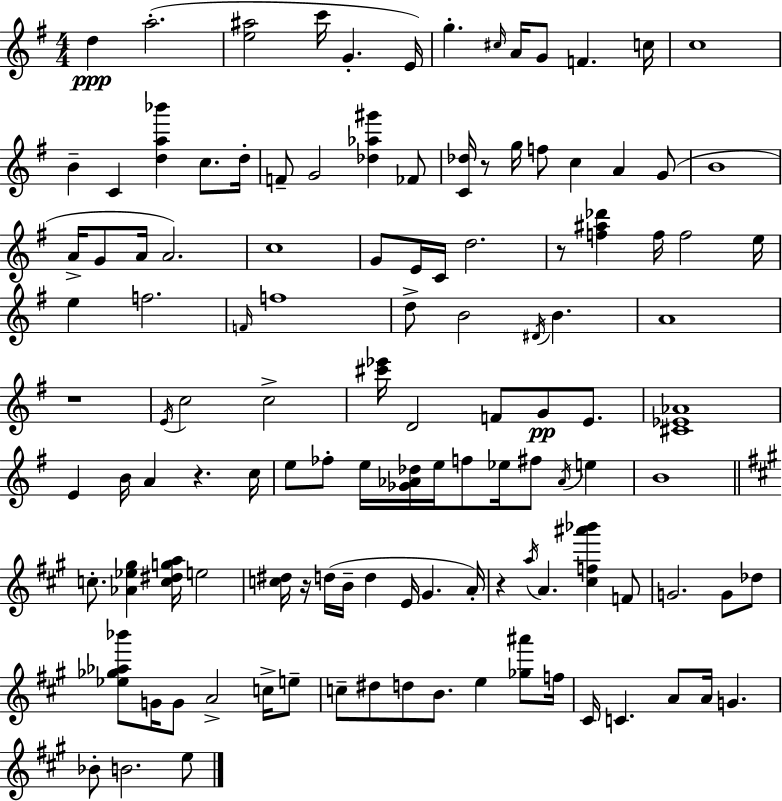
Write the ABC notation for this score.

X:1
T:
M:4/4
L:1/8
K:Em
!ppp!d2 (.a6 | [e^a]4 c'/2 .G3 E/2) | .g3 {^c/2} A/2 G =F3 =c/2 | c8 |
!tenuto!B2 C2 [da_b']2 c3/2 .d/2 | !tenuto!=F G4 [_d_a^g']2 _F | [C_d]/2 z g/2 =f c2 A2 (G | B8 |
!accent!A/2 G A/2 A6) | c8 | G E/2 C/2 d6 | z [=f^a_d']2 =f/2 =f4 e/2 |
e2 =f6 | {=F/2} =f8 | !accent!d B4 {/^D/2} B3 | A8 |
z8 | {/E/2} c4 !accent!c4 | [^c'_e']/2 D4 =F !pp!G =E3/2 | [^C_E_A]8 |
E2 B/2 A2 z3 c/2 | e ._f e/2 [_G_A_d]/2 e/2 =f _e/2 ^f {/_A/2} =e2 | B8 ||
K:A
.=c3/2 [_A_eg]2 [=c^d=g=a]/2 =e4 | [=c^d]/2 z/2 (=d/2 !tenuto!B/2 =d2 E/2 G3 .A/2) | z2 {/a/2} A3 [c=f^a'_b']2 =F | =G6 =G _d |
[_e_g_a_b'] =G/2 =G !accent!=A4 !accent!=c/2 !tenuto!=e | !tenuto!=c ^d =d B3/2 e2 [_g^a'] =f/2 | C/2 =C3 A A/2 =G3 | ._B =B6 e |]